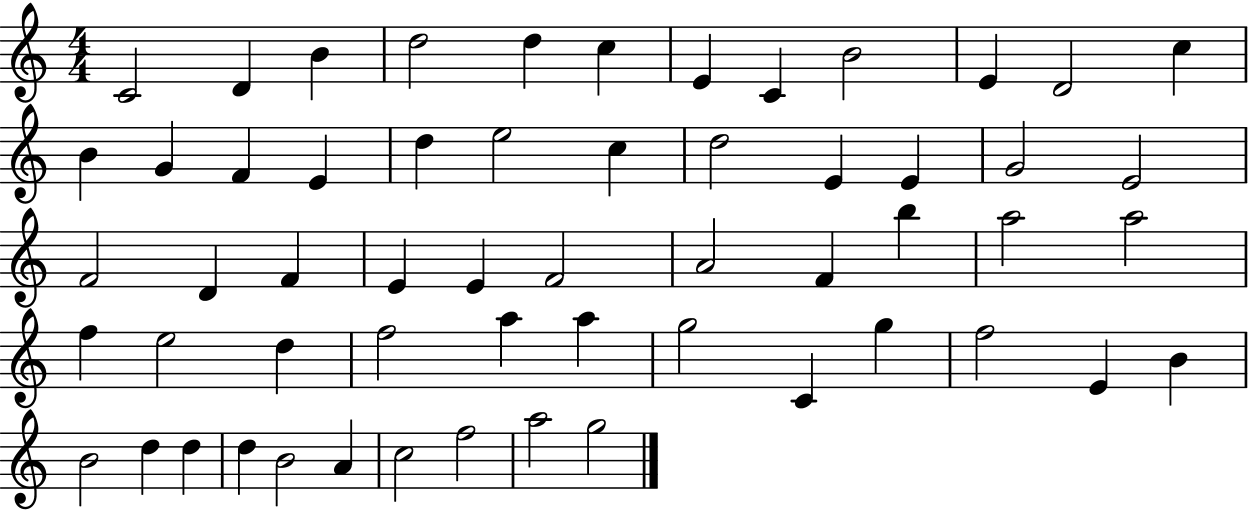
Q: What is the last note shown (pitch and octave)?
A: G5